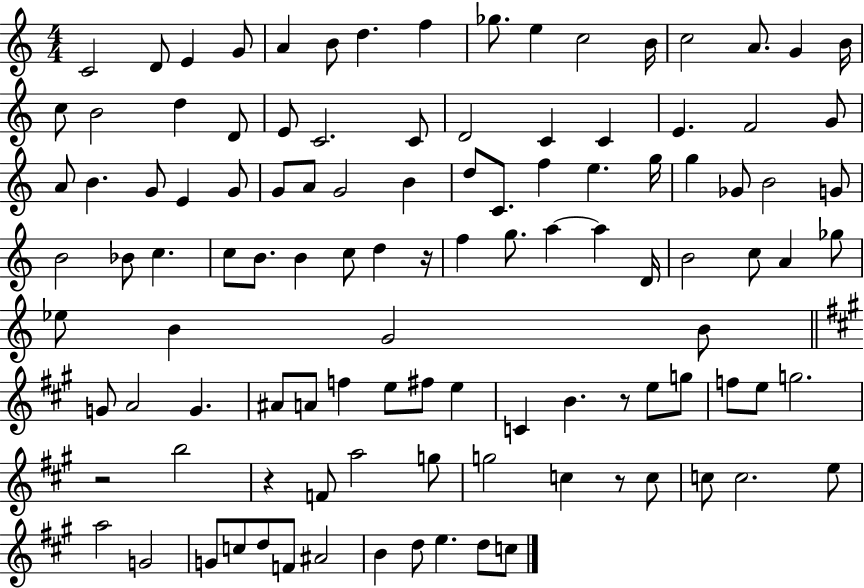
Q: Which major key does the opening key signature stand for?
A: C major